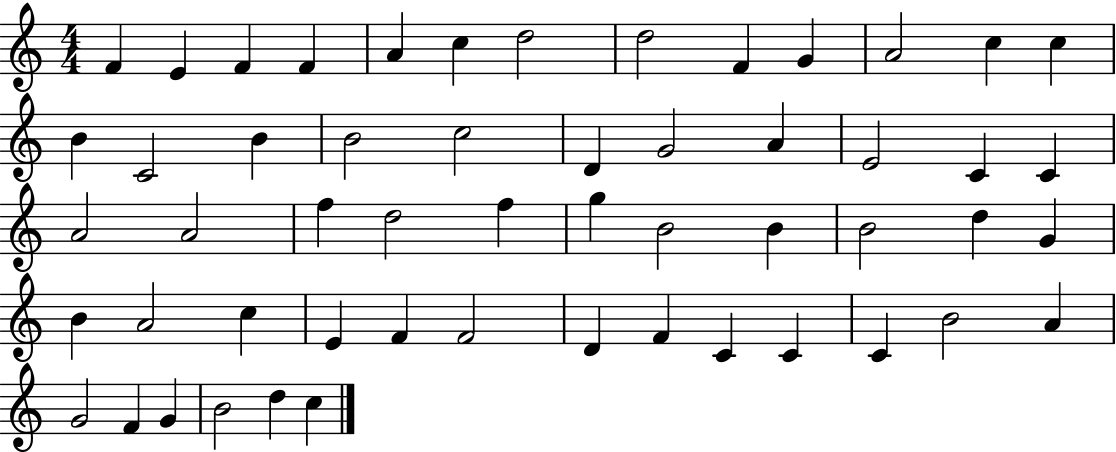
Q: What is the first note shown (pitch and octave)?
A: F4